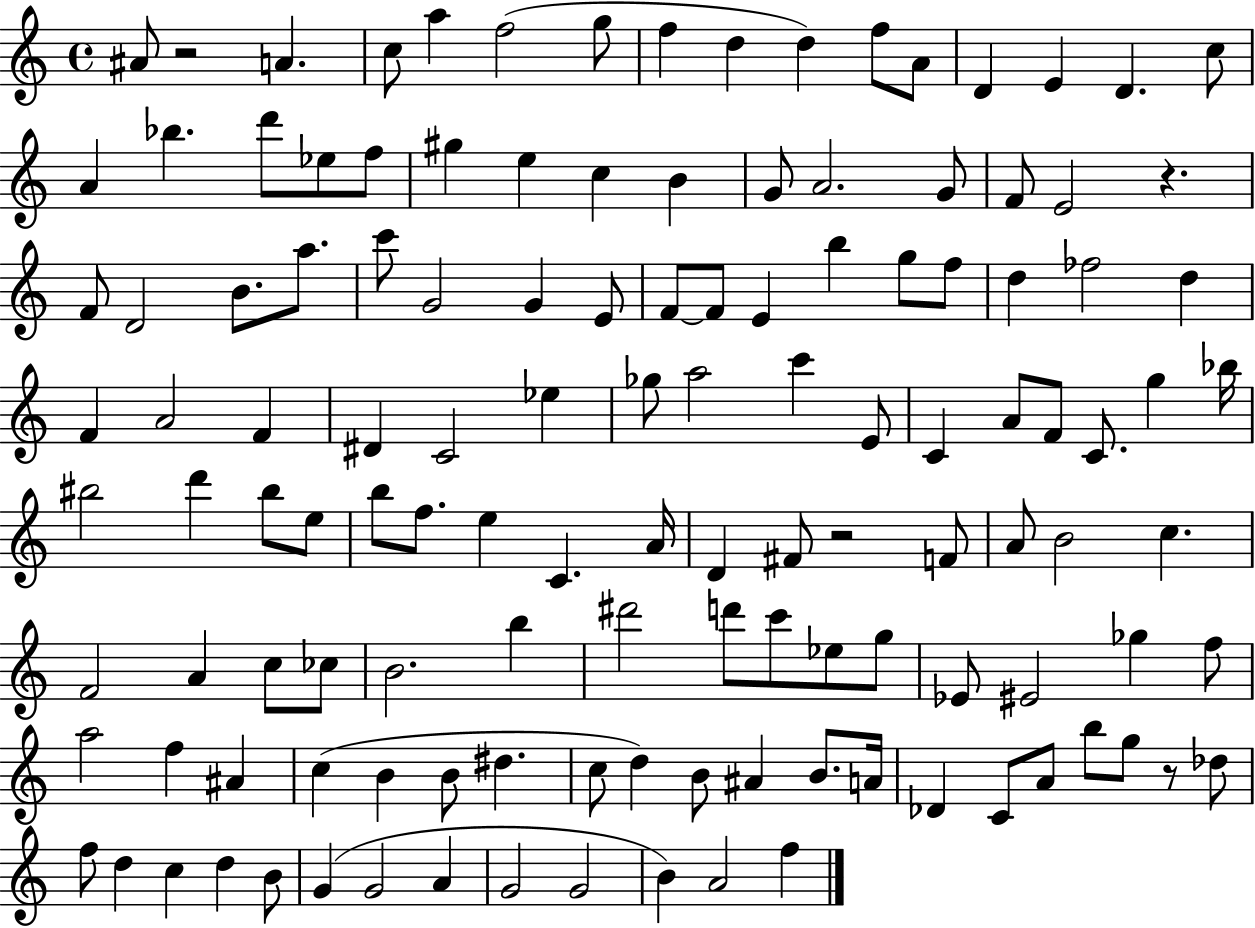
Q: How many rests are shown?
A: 4